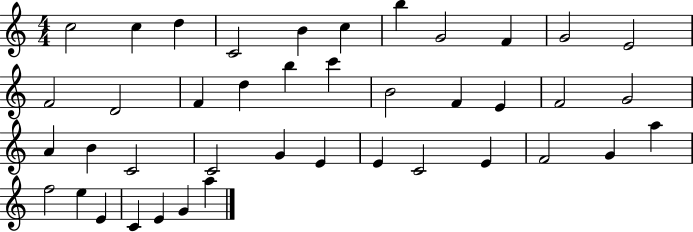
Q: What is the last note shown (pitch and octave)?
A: A5